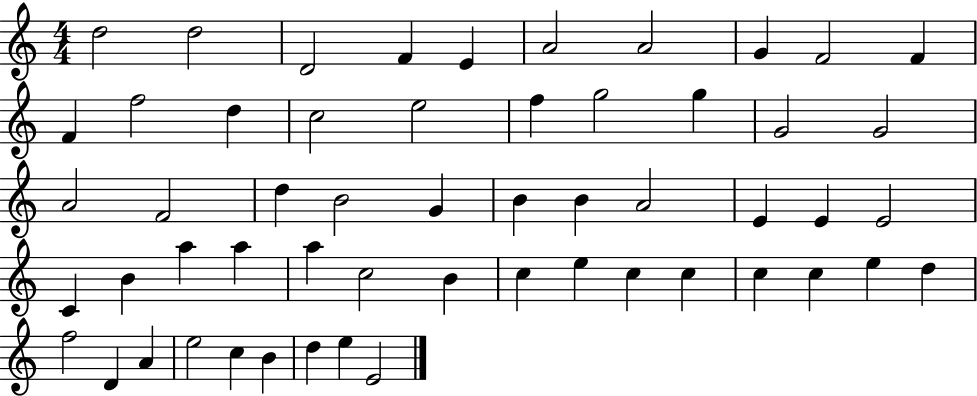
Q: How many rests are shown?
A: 0